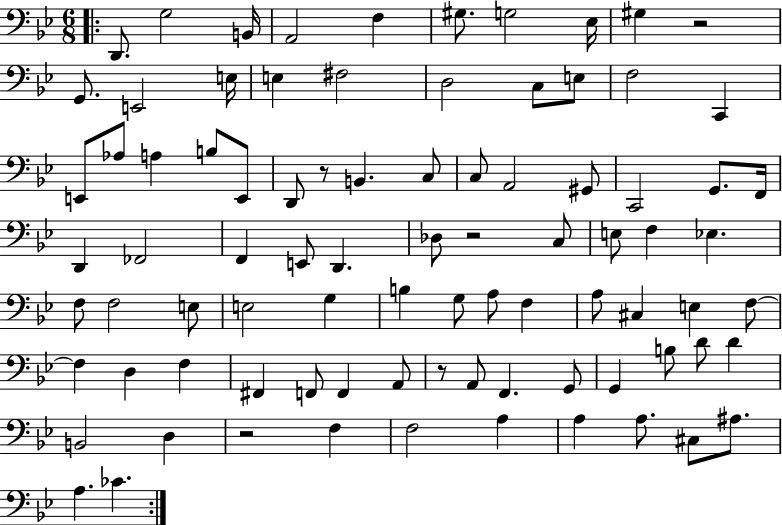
{
  \clef bass
  \numericTimeSignature
  \time 6/8
  \key bes \major
  \repeat volta 2 { \bar ".|:" d,8. g2 b,16 | a,2 f4 | gis8. g2 ees16 | gis4 r2 | \break g,8. e,2 e16 | e4 fis2 | d2 c8 e8 | f2 c,4 | \break e,8 aes8 a4 b8 e,8 | d,8 r8 b,4. c8 | c8 a,2 gis,8 | c,2 g,8. f,16 | \break d,4 fes,2 | f,4 e,8 d,4. | des8 r2 c8 | e8 f4 ees4. | \break f8 f2 e8 | e2 g4 | b4 g8 a8 f4 | a8 cis4 e4 f8~ | \break f4 d4 f4 | fis,4 f,8 f,4 a,8 | r8 a,8 f,4. g,8 | g,4 b8 d'8 d'4 | \break b,2 d4 | r2 f4 | f2 a4 | a4 a8. cis8 ais8. | \break a4. ces'4. | }
}